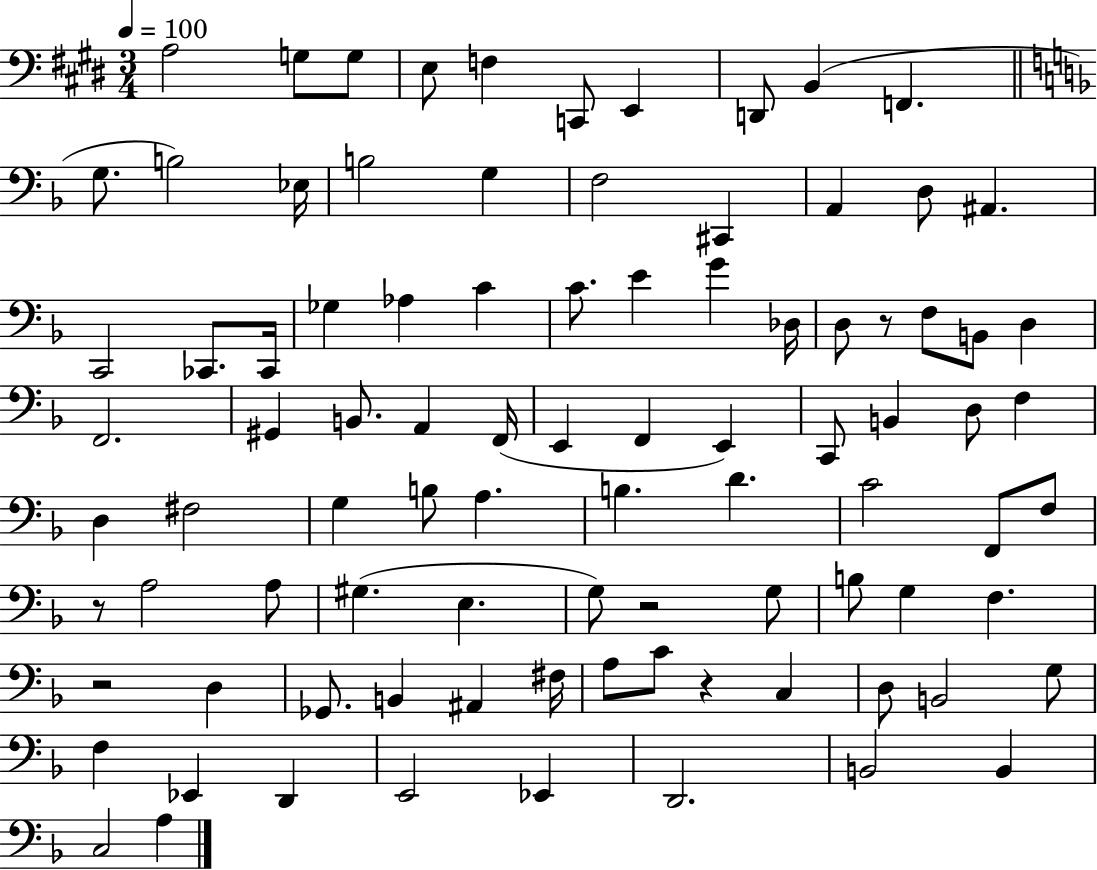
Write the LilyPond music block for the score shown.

{
  \clef bass
  \numericTimeSignature
  \time 3/4
  \key e \major
  \tempo 4 = 100
  a2 g8 g8 | e8 f4 c,8 e,4 | d,8 b,4( f,4. | \bar "||" \break \key f \major g8. b2) ees16 | b2 g4 | f2 cis,4 | a,4 d8 ais,4. | \break c,2 ces,8. ces,16 | ges4 aes4 c'4 | c'8. e'4 g'4 des16 | d8 r8 f8 b,8 d4 | \break f,2. | gis,4 b,8. a,4 f,16( | e,4 f,4 e,4) | c,8 b,4 d8 f4 | \break d4 fis2 | g4 b8 a4. | b4. d'4. | c'2 f,8 f8 | \break r8 a2 a8 | gis4.( e4. | g8) r2 g8 | b8 g4 f4. | \break r2 d4 | ges,8. b,4 ais,4 fis16 | a8 c'8 r4 c4 | d8 b,2 g8 | \break f4 ees,4 d,4 | e,2 ees,4 | d,2. | b,2 b,4 | \break c2 a4 | \bar "|."
}